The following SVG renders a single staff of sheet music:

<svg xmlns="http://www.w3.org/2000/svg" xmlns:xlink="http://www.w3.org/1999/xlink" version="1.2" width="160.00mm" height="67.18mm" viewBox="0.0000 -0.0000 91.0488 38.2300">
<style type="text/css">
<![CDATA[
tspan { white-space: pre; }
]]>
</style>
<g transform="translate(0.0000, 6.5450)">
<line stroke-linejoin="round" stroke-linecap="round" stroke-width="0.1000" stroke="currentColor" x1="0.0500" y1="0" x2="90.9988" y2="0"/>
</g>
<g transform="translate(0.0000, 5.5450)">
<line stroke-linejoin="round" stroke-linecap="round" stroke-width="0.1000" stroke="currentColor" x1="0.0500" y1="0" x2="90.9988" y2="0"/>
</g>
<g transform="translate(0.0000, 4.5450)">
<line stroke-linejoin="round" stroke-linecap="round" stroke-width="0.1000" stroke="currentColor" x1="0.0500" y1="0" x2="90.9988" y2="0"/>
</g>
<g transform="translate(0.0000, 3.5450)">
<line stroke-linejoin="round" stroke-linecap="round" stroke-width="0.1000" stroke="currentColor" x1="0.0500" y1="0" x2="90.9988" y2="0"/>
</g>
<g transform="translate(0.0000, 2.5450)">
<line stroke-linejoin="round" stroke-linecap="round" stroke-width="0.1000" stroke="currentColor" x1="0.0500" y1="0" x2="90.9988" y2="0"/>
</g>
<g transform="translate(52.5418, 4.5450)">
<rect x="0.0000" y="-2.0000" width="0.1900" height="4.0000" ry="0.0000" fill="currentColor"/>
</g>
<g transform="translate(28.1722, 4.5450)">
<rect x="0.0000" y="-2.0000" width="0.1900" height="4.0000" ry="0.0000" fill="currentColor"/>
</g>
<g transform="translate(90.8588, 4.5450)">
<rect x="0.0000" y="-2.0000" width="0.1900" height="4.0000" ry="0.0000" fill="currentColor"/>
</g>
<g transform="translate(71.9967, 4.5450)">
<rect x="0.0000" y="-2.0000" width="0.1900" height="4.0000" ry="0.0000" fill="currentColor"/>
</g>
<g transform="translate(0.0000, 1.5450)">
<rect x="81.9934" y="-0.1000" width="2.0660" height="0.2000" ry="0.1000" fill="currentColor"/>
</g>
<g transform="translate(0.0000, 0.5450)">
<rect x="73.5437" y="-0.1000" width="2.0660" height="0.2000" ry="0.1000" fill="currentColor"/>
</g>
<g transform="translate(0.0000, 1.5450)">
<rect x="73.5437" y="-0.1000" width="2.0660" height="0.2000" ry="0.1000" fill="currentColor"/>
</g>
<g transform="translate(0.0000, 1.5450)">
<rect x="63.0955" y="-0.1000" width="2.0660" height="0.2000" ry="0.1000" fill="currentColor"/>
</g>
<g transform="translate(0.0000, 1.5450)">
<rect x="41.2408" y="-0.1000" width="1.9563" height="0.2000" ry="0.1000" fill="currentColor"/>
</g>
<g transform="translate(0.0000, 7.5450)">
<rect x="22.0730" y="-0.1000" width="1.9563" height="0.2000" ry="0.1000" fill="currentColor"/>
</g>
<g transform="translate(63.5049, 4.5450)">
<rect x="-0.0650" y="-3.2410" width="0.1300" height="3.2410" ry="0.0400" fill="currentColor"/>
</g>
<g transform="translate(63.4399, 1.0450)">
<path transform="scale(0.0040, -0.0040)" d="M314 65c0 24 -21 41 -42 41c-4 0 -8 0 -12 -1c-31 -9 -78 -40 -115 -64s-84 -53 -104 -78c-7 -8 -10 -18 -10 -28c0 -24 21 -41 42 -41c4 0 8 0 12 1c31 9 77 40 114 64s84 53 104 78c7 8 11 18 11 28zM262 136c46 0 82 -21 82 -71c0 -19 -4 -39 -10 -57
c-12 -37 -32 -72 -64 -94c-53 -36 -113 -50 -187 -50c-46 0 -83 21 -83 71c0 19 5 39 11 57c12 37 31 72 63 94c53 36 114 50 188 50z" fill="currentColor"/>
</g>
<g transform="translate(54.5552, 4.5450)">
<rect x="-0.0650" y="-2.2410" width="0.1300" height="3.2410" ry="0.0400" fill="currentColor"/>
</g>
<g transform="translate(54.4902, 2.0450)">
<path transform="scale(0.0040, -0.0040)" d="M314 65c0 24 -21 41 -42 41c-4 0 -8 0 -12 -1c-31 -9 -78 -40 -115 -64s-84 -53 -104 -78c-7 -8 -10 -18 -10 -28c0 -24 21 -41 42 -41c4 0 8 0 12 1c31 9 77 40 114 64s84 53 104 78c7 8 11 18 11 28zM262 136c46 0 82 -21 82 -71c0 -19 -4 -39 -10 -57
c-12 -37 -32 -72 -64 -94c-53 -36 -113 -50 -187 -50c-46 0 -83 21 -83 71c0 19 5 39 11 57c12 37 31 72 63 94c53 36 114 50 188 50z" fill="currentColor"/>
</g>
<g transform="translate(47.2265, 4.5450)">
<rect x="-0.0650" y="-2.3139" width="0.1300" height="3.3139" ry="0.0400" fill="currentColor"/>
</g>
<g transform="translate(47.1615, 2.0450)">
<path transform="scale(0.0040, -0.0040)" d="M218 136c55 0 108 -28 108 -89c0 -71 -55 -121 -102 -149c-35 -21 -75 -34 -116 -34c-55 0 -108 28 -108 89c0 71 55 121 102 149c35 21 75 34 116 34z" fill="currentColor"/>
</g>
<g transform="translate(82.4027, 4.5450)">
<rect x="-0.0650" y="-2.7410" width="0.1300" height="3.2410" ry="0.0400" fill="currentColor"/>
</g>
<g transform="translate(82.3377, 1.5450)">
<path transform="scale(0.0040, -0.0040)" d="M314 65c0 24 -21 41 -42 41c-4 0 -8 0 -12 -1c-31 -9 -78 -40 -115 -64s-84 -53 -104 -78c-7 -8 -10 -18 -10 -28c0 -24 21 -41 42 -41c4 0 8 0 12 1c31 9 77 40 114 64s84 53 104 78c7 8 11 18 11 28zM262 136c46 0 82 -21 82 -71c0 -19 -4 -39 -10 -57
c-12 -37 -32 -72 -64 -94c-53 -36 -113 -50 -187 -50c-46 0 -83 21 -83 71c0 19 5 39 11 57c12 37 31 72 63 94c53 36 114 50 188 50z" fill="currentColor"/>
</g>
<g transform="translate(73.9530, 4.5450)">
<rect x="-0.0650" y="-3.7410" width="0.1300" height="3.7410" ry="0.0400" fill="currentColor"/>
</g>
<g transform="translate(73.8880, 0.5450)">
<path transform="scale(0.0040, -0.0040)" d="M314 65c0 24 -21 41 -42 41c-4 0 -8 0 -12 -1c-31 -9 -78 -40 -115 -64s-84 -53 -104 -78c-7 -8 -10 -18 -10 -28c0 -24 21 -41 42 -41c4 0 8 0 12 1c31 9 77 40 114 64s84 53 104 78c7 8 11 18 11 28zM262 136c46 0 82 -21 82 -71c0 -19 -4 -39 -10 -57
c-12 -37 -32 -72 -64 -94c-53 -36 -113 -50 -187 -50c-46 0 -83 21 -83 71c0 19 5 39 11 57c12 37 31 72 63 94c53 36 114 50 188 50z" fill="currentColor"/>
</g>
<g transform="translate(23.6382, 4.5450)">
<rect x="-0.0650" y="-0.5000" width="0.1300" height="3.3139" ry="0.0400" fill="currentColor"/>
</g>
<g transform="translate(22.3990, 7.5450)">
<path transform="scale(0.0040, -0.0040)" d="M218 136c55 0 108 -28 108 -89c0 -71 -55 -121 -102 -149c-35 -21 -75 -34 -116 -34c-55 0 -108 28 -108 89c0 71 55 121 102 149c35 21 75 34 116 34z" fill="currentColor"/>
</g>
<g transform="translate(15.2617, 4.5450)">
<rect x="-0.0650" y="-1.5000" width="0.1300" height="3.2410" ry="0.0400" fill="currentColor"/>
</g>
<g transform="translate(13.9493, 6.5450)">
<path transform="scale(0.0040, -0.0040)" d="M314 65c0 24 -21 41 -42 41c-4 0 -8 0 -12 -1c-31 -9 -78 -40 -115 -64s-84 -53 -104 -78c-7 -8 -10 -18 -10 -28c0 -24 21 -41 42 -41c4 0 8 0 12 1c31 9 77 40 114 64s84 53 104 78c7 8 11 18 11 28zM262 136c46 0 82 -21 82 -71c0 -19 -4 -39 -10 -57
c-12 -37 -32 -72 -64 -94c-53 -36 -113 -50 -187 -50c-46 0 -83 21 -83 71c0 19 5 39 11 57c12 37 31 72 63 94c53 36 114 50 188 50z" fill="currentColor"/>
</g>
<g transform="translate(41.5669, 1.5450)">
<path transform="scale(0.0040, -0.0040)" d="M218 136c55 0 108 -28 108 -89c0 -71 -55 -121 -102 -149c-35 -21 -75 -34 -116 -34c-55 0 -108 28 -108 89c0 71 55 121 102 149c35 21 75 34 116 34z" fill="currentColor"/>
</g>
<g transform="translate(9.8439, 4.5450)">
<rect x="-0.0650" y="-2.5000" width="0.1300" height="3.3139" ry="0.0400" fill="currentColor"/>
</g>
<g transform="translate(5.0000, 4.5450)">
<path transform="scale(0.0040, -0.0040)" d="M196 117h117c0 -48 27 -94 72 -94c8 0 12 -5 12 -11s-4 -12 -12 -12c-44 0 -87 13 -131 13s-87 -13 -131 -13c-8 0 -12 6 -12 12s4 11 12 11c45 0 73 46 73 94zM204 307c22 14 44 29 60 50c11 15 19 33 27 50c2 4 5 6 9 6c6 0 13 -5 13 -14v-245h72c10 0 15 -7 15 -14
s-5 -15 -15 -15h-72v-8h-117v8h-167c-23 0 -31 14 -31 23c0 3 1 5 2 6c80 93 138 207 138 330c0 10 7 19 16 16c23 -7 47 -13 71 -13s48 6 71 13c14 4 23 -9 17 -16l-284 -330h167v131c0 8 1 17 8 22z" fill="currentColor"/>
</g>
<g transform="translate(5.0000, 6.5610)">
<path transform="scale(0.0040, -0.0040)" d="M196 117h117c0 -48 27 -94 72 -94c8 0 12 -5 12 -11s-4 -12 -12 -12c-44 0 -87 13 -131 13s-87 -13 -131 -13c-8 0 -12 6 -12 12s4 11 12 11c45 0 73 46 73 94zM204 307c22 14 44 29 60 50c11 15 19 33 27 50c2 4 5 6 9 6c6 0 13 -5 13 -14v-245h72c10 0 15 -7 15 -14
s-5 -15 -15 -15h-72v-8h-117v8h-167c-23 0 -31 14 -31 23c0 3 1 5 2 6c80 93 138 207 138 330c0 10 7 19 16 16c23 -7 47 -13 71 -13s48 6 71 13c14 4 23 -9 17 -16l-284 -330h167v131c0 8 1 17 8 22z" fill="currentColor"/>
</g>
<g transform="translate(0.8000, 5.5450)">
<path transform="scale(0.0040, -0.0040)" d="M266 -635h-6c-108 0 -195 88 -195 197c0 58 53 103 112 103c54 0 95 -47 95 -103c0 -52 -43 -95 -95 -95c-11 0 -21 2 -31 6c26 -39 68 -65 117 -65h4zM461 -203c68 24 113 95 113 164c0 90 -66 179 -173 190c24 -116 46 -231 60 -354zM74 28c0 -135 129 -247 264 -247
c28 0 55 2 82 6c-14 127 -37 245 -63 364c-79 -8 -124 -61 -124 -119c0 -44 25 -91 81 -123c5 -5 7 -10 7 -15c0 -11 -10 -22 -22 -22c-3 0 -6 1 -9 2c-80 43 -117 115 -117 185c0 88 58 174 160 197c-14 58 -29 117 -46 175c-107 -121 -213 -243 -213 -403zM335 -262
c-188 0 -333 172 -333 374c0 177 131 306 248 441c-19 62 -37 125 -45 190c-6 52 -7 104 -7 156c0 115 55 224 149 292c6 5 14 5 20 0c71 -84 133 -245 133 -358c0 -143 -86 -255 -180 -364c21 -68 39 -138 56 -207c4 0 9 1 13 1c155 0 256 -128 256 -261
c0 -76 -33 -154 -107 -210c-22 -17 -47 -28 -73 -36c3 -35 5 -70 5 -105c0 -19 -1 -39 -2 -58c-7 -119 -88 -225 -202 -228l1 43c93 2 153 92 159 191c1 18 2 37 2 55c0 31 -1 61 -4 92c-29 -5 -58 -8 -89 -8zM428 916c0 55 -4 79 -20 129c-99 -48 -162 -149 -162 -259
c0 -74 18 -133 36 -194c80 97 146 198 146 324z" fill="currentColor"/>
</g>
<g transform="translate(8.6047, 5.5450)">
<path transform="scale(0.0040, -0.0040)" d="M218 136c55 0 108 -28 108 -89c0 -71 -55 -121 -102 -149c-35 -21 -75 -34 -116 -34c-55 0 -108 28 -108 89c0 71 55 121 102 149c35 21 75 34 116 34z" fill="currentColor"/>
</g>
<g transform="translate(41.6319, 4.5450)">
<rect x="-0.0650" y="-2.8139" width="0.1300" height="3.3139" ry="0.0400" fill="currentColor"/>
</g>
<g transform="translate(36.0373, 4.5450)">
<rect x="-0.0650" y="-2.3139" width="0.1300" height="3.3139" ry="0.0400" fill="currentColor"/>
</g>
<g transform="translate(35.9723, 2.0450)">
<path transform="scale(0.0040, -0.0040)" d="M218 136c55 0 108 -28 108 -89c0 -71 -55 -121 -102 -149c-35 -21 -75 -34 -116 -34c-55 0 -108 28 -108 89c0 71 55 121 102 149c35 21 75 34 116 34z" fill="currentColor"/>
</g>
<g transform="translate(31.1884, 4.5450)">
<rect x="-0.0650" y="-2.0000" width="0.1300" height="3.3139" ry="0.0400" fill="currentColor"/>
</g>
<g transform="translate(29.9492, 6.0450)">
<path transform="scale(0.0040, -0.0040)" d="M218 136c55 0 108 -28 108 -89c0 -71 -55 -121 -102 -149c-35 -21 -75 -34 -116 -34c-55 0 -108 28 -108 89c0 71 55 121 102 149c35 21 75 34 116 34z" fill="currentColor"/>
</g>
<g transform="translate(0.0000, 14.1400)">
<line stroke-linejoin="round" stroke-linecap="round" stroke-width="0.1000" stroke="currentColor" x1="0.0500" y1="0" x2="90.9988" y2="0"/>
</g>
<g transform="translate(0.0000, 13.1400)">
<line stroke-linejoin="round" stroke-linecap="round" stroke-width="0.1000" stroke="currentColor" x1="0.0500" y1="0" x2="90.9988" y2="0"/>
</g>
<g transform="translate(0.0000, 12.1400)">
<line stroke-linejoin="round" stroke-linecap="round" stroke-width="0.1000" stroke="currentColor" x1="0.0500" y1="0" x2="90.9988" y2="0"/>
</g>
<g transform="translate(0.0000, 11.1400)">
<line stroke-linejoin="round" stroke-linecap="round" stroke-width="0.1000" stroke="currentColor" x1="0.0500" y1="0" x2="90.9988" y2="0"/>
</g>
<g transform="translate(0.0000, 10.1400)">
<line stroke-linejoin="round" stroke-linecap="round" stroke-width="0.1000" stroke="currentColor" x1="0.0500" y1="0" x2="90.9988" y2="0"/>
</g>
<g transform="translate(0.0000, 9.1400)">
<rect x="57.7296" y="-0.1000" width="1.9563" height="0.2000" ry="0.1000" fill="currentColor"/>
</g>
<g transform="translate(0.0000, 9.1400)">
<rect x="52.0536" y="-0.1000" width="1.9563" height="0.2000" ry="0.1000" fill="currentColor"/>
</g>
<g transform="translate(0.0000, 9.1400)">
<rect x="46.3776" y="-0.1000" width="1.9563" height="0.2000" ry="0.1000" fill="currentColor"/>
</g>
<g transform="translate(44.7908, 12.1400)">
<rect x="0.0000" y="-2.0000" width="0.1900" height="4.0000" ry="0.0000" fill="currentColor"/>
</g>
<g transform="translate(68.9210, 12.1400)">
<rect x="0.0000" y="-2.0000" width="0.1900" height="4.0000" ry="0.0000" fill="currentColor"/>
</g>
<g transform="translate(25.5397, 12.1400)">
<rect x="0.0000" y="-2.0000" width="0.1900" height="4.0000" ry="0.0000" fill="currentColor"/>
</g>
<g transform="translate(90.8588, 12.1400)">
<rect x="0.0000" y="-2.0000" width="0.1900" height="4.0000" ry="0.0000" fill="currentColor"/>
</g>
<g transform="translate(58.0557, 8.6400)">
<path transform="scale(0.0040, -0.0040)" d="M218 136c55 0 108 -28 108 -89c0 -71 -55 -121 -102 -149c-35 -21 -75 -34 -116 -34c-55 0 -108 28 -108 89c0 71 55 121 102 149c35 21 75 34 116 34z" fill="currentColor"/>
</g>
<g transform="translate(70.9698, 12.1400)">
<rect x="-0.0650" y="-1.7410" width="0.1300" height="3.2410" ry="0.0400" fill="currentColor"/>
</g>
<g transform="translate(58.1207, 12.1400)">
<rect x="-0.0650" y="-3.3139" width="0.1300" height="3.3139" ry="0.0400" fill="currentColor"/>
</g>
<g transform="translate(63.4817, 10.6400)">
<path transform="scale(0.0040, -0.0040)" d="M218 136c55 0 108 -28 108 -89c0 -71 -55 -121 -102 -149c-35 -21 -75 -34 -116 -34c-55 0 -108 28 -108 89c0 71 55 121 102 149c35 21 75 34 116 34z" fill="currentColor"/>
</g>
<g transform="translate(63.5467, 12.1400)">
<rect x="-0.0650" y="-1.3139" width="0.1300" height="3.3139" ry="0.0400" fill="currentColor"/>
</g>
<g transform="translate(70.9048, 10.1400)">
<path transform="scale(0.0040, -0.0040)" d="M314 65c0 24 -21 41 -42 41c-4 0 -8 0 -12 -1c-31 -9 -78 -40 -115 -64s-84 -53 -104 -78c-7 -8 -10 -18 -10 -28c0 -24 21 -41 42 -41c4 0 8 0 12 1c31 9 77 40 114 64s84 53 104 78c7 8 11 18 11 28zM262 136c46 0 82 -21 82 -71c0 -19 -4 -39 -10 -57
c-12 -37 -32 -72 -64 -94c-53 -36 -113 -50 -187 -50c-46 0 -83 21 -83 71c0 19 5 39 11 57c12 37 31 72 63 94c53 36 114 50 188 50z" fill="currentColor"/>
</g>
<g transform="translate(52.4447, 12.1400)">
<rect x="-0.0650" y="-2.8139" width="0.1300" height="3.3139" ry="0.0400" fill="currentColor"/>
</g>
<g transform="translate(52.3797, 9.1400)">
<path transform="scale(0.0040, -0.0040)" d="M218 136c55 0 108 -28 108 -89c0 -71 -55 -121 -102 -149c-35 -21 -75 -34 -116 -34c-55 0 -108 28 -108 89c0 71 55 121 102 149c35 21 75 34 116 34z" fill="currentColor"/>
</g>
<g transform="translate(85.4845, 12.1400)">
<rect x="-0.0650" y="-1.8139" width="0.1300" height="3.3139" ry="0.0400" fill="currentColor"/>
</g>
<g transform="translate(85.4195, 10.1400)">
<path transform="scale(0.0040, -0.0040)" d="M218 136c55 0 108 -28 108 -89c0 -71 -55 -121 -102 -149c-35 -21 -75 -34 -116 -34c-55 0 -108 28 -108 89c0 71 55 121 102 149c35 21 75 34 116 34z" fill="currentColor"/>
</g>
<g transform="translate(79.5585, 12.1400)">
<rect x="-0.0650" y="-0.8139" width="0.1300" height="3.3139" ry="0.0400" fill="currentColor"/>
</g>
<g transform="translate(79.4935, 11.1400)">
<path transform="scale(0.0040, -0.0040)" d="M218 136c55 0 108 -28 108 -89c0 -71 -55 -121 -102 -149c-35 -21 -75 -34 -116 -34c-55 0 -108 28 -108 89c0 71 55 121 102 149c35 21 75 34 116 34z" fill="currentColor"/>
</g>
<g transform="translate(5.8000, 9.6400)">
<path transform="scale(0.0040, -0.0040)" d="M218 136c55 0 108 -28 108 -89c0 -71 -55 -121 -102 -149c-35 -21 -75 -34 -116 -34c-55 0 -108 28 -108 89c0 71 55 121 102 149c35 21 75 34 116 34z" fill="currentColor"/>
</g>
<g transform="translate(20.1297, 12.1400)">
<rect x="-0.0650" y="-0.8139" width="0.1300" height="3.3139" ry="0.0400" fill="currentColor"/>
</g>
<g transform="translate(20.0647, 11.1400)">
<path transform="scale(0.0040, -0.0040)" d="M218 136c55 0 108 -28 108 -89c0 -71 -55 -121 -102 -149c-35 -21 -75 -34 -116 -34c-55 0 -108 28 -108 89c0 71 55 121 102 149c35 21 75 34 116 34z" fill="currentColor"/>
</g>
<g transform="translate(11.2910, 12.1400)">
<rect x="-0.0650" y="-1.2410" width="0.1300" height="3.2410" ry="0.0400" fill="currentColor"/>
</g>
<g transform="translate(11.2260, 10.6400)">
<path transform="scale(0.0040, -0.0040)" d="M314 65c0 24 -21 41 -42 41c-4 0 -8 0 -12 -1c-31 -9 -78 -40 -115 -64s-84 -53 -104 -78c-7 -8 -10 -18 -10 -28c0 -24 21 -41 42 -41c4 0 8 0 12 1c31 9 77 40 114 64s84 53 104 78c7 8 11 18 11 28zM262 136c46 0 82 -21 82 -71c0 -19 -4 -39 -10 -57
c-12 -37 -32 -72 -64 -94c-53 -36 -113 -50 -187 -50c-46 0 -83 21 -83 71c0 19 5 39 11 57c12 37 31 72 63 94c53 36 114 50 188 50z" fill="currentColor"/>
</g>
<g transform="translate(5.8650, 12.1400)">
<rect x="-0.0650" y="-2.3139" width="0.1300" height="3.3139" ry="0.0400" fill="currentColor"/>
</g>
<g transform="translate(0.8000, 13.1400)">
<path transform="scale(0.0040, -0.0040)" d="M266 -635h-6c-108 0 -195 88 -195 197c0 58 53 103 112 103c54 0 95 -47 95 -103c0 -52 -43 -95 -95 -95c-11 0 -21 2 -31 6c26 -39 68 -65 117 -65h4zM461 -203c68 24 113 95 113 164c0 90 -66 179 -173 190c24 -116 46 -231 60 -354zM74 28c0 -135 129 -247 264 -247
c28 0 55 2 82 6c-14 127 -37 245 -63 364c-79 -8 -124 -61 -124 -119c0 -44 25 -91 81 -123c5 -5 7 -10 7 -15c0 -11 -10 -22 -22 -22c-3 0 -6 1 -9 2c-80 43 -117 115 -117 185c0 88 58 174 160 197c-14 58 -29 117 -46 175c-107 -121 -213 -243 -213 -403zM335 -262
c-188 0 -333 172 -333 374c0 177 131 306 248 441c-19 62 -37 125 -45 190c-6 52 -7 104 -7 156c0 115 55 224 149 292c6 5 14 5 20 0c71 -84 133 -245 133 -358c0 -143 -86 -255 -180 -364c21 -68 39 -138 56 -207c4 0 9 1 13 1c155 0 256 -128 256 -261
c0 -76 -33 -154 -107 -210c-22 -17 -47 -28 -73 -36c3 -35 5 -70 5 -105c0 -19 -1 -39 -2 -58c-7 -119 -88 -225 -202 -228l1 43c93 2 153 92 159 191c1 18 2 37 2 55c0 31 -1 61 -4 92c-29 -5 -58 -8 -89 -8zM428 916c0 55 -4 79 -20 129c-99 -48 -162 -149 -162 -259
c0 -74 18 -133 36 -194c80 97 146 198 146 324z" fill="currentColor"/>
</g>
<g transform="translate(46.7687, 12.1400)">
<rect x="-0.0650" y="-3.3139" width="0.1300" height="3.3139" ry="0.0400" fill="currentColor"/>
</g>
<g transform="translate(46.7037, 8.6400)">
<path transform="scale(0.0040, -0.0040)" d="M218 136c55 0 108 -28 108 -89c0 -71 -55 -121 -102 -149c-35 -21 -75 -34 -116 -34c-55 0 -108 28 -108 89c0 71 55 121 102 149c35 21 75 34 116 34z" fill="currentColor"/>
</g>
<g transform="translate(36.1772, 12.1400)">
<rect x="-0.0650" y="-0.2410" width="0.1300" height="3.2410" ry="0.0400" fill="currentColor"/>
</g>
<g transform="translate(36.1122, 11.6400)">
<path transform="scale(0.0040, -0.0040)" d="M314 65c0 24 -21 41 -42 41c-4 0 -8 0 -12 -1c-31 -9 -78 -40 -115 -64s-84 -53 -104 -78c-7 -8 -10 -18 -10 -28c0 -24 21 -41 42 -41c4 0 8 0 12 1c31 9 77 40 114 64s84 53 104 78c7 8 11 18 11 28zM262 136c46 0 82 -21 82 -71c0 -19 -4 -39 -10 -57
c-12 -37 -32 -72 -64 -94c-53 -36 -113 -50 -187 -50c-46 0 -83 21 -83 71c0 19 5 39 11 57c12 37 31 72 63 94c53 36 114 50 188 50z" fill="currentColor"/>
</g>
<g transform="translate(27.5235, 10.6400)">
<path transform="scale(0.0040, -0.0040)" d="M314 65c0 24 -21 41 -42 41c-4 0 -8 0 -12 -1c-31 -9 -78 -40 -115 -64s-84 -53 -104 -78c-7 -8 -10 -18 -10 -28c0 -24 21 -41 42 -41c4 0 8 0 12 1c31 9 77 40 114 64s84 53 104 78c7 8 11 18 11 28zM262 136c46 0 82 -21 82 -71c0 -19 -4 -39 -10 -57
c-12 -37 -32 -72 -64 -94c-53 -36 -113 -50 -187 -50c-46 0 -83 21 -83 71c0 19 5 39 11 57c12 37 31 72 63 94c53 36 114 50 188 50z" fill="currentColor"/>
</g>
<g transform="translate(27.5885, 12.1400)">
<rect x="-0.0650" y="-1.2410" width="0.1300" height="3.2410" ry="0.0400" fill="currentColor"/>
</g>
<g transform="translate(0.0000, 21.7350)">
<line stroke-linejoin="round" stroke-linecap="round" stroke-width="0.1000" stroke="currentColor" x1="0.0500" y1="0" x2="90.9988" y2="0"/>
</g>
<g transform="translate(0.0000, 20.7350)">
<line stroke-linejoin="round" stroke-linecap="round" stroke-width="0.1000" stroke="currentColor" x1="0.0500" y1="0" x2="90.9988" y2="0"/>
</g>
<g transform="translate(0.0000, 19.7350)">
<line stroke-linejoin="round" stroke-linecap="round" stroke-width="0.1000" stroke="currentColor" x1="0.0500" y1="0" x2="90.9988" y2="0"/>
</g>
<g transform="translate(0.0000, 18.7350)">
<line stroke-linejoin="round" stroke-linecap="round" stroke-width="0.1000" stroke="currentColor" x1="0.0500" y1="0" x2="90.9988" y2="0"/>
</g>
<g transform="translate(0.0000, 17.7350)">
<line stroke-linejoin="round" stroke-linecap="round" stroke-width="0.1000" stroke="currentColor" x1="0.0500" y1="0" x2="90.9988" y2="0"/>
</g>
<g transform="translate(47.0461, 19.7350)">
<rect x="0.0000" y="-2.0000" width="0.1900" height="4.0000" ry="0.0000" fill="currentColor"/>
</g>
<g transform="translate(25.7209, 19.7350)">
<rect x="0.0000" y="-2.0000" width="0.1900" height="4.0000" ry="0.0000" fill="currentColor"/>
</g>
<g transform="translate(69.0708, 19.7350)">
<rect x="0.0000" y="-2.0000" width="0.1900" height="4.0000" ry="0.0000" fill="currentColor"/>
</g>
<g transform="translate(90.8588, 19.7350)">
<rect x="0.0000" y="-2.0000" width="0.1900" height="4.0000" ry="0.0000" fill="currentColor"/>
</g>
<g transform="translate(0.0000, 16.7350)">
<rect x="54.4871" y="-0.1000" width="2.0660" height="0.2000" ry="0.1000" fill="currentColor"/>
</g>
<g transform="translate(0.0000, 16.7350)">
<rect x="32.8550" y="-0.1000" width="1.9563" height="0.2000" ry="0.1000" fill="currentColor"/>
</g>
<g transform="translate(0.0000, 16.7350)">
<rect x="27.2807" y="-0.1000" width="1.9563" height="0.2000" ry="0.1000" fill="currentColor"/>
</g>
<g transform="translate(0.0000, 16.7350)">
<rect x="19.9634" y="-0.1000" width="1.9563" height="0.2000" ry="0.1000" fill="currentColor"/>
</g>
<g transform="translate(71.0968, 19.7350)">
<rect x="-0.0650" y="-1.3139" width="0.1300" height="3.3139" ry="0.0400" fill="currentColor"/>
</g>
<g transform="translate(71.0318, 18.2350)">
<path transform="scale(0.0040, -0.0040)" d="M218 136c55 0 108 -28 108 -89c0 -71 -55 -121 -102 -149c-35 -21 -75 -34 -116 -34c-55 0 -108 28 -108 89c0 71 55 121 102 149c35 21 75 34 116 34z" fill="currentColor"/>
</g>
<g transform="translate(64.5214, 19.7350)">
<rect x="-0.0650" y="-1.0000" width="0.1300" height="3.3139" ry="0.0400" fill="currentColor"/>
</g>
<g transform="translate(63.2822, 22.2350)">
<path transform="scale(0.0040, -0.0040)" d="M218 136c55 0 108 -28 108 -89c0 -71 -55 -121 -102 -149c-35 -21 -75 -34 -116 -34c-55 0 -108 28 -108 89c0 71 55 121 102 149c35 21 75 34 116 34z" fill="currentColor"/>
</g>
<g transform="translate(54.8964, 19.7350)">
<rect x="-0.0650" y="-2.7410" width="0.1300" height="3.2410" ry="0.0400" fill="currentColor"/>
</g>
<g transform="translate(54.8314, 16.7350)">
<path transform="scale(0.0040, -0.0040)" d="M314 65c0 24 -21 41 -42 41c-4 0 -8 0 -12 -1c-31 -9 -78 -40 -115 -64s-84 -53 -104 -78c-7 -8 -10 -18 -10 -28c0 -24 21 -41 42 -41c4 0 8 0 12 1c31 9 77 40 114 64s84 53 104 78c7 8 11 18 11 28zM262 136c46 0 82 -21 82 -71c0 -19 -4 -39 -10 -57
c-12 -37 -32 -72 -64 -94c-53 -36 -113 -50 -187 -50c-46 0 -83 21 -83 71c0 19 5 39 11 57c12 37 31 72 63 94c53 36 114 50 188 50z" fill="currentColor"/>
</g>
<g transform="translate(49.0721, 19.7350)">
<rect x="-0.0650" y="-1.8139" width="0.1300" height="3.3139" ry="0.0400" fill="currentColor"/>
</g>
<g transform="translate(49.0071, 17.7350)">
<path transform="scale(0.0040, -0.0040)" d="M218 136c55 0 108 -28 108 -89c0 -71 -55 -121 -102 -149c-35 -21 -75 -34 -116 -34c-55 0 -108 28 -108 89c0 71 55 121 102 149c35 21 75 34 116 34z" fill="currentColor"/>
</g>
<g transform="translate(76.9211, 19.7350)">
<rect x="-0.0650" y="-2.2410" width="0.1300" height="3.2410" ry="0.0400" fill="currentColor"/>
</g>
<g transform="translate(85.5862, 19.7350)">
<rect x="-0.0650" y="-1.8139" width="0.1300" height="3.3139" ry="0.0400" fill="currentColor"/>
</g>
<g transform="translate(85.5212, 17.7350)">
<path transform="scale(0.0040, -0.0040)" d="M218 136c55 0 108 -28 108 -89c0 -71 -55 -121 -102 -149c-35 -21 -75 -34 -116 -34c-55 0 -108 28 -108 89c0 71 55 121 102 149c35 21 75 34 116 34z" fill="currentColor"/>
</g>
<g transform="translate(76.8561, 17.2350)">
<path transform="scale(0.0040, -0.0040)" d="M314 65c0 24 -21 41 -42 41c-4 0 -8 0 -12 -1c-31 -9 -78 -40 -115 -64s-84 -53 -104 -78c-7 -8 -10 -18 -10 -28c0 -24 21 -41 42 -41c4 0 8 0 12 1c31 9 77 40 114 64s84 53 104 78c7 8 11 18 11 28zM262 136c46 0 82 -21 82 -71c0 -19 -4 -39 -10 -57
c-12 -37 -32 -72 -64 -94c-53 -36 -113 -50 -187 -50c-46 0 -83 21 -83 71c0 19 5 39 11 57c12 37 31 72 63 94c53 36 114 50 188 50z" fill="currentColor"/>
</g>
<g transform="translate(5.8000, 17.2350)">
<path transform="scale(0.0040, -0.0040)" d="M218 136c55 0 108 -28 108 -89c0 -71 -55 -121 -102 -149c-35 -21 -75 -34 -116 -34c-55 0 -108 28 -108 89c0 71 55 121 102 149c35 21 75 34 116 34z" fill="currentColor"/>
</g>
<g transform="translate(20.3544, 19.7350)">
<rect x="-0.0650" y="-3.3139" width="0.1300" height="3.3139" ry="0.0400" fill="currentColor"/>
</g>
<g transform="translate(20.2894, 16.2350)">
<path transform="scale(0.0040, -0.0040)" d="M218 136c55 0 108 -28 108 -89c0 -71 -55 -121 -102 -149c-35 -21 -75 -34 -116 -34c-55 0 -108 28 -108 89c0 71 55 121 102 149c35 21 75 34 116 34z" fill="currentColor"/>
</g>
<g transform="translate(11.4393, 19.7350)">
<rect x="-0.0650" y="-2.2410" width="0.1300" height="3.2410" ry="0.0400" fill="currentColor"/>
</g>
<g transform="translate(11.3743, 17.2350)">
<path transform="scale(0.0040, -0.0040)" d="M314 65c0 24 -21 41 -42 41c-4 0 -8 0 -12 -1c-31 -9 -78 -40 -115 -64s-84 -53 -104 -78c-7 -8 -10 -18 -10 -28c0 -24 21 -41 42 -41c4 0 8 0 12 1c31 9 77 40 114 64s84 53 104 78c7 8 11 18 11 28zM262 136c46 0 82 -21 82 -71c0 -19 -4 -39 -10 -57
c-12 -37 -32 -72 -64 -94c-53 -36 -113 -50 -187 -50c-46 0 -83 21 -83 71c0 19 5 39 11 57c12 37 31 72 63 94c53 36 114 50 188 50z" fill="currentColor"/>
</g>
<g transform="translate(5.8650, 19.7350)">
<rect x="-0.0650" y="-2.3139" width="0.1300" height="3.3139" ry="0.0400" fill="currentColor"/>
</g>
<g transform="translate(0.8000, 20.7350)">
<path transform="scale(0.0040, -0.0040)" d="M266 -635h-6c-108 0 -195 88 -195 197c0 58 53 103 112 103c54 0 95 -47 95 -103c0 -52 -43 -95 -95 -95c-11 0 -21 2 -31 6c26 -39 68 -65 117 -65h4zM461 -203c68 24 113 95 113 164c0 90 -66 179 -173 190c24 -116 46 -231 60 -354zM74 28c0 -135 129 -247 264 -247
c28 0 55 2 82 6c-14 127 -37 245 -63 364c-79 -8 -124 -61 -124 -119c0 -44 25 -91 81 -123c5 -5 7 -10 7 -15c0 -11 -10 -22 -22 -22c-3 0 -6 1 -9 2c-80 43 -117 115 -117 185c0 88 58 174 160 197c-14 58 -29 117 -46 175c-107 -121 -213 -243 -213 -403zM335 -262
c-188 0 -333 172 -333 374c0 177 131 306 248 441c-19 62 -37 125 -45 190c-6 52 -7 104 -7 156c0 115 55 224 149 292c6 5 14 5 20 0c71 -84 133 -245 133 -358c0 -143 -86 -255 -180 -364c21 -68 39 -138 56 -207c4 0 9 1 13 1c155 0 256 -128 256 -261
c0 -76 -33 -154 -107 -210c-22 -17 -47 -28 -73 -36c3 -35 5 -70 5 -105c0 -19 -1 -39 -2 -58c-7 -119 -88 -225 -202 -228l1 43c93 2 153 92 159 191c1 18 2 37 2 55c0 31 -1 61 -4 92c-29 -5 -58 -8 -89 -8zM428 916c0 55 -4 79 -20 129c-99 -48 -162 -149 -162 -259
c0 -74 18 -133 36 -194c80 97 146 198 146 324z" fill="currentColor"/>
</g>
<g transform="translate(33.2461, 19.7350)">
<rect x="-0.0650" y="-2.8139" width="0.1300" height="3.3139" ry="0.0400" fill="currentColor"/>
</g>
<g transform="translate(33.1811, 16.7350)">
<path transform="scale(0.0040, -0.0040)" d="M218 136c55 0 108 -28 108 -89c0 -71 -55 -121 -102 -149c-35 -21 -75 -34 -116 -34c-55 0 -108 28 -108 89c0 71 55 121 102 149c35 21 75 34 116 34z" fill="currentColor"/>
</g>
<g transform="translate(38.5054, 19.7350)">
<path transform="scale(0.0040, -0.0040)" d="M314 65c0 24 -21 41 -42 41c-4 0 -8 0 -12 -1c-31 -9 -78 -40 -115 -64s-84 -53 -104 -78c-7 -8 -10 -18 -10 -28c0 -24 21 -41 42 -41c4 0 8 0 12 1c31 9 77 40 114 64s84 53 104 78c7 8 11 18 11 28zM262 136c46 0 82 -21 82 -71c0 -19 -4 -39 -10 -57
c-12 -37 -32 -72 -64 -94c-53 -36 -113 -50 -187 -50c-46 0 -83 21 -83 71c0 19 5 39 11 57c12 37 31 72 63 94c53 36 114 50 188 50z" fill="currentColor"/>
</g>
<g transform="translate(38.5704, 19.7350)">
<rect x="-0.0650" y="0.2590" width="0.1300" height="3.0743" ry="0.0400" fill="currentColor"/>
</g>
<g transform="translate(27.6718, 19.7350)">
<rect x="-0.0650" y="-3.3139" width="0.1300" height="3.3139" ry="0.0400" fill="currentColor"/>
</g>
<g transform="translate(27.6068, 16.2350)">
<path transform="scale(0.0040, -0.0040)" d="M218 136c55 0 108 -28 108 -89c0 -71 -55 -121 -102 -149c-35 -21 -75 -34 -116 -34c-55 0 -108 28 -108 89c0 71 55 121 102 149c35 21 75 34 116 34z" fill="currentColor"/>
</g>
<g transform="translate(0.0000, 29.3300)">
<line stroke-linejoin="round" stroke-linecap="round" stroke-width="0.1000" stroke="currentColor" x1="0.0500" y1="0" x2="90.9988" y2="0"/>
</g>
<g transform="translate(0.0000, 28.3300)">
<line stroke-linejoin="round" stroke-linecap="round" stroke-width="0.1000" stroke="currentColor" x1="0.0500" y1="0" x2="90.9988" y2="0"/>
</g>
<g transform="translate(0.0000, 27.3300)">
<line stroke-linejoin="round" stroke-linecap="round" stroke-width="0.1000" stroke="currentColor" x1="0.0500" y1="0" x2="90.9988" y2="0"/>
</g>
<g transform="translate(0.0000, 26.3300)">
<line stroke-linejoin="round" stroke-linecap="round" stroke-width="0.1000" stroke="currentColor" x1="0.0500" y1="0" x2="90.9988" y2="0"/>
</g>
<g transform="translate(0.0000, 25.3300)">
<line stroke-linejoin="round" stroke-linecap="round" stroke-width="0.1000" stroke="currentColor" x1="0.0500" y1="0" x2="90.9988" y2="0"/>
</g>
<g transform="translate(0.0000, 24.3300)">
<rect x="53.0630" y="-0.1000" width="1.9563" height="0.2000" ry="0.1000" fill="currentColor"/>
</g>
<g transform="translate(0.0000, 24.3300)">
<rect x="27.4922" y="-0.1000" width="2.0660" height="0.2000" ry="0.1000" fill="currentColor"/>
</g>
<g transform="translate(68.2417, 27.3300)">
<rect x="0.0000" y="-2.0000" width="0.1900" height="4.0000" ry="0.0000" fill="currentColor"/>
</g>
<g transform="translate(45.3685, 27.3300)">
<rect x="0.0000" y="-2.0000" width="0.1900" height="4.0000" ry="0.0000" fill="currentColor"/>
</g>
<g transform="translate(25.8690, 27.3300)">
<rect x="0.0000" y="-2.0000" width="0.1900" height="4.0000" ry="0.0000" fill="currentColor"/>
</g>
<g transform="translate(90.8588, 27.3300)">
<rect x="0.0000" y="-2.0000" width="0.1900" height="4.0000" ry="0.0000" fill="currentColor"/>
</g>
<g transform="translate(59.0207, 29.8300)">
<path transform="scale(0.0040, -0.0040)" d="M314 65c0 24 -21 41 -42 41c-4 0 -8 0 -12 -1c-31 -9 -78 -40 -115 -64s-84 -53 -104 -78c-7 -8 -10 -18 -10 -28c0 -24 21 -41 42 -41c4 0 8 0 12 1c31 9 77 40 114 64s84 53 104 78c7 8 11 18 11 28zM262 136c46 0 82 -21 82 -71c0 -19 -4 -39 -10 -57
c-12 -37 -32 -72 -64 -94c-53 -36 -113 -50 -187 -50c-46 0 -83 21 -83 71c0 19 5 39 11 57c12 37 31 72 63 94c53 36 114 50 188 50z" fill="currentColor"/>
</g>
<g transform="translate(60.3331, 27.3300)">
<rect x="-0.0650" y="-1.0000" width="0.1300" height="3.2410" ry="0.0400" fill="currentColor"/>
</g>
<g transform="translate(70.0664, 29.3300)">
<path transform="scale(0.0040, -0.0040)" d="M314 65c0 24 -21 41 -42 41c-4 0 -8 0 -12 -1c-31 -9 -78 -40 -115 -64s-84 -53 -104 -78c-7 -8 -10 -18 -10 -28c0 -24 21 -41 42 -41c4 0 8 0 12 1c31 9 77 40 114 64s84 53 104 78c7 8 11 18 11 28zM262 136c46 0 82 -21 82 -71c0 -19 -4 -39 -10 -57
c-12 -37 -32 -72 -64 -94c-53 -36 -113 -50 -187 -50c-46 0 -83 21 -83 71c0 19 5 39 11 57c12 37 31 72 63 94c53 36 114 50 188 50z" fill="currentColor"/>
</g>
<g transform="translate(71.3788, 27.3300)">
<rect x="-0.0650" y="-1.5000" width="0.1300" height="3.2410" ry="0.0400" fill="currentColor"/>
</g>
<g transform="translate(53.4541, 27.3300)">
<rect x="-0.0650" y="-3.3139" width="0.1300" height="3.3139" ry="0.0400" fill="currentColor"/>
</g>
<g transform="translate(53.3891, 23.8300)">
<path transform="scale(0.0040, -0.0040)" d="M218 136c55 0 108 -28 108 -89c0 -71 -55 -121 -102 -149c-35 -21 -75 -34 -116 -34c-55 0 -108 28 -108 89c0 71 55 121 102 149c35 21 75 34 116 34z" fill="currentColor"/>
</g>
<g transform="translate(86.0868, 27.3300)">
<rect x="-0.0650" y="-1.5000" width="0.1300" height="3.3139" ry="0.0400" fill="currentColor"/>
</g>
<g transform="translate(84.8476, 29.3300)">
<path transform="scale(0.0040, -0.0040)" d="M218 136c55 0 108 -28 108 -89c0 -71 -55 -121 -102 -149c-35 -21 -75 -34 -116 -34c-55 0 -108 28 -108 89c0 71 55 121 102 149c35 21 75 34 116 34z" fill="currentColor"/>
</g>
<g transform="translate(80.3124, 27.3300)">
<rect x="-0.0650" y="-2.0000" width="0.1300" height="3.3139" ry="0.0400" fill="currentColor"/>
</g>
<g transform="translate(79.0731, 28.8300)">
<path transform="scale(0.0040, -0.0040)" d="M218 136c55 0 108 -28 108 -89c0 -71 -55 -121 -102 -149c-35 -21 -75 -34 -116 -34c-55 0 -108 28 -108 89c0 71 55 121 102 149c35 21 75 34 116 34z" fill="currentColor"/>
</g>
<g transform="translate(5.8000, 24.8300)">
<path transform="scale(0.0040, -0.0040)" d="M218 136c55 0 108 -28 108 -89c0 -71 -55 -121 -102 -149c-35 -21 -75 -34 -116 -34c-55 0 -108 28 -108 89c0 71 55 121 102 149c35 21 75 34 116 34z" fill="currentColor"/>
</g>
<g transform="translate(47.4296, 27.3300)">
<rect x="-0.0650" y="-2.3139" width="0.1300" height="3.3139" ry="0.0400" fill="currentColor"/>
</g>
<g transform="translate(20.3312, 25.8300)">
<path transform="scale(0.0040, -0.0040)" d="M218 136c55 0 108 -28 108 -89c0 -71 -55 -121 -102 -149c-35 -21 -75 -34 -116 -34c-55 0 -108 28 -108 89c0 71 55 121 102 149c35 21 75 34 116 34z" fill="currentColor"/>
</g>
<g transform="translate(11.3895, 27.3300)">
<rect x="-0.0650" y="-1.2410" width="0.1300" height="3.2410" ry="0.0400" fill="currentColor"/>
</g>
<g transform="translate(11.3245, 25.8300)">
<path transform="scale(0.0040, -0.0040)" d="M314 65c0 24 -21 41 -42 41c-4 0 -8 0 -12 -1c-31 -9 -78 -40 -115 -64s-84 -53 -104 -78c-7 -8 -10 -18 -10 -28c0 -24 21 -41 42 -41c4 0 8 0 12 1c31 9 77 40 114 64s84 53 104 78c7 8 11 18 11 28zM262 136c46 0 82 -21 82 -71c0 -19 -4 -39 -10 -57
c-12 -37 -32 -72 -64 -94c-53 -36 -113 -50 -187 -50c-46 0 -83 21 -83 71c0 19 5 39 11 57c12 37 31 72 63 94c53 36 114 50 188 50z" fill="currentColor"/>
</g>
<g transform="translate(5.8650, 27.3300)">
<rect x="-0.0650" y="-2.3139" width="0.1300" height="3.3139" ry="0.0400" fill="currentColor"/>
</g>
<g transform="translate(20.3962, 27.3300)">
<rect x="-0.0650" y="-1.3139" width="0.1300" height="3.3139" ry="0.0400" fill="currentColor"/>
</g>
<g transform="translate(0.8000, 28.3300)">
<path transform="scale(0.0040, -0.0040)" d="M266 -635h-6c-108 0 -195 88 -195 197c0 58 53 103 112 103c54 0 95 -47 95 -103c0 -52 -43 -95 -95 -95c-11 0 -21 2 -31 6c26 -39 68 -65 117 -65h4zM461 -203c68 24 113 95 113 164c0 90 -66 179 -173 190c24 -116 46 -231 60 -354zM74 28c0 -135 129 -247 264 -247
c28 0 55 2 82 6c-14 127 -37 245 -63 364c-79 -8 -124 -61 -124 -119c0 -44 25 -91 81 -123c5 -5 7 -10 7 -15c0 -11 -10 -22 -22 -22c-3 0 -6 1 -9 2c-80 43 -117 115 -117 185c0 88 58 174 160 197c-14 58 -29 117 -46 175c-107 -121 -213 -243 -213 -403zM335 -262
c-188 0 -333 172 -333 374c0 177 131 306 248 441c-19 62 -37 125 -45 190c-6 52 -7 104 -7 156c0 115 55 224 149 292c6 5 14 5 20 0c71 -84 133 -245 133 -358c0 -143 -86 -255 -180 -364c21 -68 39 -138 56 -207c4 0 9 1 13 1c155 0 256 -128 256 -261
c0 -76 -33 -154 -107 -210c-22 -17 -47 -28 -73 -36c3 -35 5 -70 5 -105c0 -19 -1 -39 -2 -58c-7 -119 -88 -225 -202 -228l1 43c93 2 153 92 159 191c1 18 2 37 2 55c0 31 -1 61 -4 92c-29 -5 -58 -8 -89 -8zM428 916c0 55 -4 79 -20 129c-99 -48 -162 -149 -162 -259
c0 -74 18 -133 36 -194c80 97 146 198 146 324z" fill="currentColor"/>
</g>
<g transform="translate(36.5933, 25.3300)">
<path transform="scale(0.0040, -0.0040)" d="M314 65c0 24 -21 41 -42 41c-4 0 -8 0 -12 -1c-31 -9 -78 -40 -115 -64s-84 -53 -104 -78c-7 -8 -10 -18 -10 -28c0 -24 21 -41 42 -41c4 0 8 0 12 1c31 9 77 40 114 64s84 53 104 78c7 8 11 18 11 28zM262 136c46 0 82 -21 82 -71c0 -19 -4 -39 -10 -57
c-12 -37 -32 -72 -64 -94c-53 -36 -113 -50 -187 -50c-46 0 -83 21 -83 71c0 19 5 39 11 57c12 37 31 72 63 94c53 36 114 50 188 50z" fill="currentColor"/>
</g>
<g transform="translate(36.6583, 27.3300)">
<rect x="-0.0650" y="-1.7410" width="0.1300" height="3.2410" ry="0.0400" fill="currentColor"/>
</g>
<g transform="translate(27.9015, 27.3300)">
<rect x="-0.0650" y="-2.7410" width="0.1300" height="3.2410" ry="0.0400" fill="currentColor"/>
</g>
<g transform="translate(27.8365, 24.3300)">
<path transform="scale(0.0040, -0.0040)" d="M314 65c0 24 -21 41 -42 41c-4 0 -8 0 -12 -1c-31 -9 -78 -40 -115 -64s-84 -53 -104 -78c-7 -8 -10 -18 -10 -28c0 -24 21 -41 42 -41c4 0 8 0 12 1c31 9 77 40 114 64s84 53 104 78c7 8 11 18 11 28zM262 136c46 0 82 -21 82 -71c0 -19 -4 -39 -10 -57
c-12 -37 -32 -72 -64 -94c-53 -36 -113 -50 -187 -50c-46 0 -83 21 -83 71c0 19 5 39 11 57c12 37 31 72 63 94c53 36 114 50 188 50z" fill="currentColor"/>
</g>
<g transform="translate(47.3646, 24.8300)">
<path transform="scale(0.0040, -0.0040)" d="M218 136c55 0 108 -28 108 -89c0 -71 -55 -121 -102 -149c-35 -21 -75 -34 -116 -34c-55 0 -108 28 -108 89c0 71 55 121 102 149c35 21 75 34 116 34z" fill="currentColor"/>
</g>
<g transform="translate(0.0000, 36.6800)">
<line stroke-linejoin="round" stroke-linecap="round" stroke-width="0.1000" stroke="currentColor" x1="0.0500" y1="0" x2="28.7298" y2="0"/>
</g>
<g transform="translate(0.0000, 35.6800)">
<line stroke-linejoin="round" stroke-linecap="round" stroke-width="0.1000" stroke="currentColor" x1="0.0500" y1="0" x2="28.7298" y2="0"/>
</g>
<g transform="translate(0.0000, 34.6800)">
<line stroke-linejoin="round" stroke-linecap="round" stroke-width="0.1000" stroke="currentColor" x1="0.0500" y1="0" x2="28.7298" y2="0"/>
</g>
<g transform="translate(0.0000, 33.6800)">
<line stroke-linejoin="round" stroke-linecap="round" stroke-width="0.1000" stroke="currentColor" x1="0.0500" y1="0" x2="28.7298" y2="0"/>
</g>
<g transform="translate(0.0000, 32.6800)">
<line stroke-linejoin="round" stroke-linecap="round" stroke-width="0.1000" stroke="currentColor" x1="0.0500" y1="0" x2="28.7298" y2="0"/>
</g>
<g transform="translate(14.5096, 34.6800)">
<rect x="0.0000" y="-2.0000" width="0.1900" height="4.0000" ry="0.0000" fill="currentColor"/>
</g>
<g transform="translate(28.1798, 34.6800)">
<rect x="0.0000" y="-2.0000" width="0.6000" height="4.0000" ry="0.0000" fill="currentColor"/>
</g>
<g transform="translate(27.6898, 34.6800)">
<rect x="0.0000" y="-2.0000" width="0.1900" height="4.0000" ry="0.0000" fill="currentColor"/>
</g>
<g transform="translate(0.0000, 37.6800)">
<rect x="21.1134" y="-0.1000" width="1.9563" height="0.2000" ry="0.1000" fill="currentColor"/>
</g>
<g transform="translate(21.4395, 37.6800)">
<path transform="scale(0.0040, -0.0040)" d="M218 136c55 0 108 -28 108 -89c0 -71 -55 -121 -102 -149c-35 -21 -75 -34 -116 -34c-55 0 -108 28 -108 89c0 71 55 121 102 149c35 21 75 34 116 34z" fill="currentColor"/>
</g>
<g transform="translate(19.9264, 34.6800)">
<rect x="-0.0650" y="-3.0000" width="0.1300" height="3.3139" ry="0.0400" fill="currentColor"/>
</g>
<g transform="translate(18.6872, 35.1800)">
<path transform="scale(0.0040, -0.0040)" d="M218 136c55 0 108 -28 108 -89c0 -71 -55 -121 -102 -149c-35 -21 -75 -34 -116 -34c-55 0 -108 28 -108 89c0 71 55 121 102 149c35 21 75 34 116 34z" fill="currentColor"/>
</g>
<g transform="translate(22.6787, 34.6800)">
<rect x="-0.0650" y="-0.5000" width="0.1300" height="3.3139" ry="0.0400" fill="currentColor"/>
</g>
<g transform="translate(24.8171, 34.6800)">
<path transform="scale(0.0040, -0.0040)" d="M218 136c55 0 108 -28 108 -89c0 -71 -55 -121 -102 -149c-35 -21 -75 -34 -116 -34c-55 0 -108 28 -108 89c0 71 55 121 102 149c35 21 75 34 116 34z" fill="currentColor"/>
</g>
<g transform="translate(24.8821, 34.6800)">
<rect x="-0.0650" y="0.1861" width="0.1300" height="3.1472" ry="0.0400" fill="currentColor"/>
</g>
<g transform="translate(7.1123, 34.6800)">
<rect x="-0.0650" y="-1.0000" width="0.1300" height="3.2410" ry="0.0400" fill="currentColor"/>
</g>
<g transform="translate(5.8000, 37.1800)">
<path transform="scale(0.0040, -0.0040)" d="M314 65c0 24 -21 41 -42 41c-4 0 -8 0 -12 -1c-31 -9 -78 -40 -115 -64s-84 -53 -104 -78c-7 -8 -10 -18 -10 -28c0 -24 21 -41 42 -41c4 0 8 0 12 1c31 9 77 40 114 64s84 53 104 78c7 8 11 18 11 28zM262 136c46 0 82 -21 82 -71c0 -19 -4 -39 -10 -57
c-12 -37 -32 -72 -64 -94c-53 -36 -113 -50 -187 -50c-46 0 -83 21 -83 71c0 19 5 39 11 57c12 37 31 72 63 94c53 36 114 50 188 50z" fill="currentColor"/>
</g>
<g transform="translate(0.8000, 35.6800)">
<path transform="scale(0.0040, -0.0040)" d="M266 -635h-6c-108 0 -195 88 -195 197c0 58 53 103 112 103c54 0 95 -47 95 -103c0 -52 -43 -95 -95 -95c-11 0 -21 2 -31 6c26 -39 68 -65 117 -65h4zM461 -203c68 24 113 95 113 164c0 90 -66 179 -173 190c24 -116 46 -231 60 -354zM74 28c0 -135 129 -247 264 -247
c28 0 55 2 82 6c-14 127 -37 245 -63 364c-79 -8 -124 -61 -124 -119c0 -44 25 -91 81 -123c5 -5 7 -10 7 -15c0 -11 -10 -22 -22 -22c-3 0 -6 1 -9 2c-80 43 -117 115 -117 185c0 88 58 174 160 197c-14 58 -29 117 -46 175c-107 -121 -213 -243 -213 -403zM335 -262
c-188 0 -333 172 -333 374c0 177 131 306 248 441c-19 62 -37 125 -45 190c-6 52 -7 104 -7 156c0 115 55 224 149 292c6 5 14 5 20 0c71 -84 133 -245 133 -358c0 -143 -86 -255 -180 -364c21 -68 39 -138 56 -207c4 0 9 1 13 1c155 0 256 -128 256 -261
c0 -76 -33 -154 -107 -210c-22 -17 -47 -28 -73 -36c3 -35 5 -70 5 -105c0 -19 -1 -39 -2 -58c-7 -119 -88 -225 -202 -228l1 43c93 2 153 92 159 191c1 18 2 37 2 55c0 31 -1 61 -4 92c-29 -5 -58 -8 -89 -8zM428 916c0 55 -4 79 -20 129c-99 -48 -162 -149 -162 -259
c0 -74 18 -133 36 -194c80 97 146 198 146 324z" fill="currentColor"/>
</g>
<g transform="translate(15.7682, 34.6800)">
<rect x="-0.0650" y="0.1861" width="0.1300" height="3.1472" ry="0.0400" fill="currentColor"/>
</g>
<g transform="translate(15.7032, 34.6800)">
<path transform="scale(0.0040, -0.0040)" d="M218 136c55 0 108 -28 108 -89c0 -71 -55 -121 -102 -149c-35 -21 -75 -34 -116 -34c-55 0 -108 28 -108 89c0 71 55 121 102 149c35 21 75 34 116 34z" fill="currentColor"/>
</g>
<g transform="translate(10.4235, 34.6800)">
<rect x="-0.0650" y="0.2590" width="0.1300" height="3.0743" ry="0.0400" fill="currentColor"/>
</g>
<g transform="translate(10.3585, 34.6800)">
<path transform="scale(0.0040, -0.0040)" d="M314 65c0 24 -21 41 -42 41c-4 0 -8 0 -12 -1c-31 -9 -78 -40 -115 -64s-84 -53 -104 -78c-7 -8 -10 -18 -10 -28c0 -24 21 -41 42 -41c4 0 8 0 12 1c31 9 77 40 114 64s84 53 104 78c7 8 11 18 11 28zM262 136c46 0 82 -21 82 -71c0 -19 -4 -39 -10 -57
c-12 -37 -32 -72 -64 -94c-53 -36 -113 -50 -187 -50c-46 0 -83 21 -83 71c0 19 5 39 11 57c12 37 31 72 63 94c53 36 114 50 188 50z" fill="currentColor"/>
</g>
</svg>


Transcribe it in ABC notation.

X:1
T:
M:4/4
L:1/8
K:C
G2 E4 C2 | F2 g2 a2 g2 | g4 b4 | c'4 a4 |
g2 e4 d2 | e4 c4 | b2 a2 b2 e2 | f4 d2 f2 |
g2 g4 b2 | b2 a2 B4 | f2 a4 D2 | e2 g4 f2 |
g2 e4 e2 | a4 f4 | g2 b2 D4 | E4 F2 E2 |
D4 B4 | B2 A2 C2 B2 |]